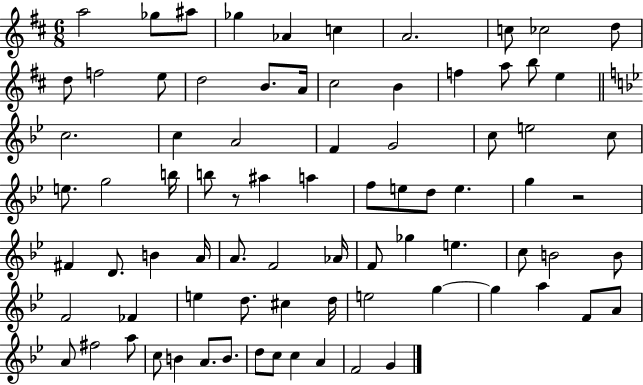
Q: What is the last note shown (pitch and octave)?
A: G4